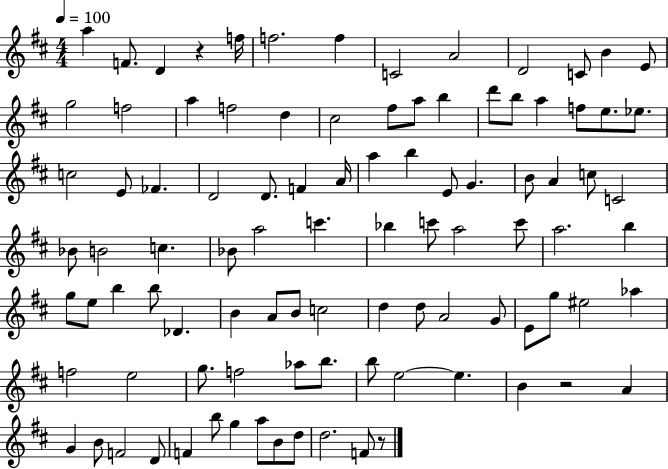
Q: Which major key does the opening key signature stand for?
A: D major